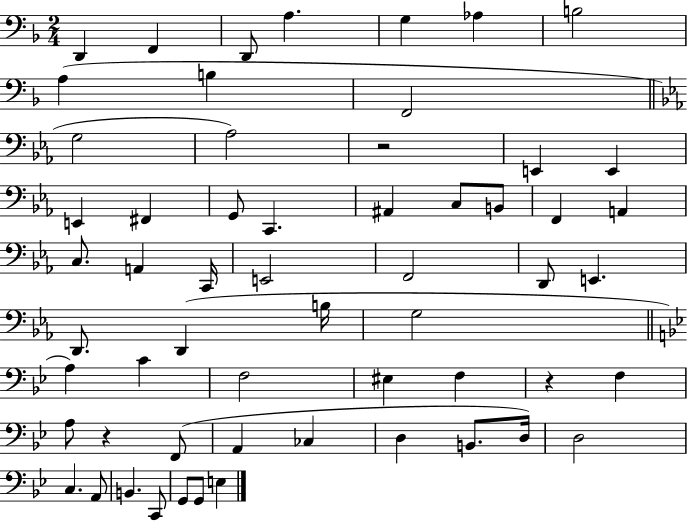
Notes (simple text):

D2/q F2/q D2/e A3/q. G3/q Ab3/q B3/h A3/q B3/q F2/h G3/h Ab3/h R/h E2/q E2/q E2/q F#2/q G2/e C2/q. A#2/q C3/e B2/e F2/q A2/q C3/e. A2/q C2/s E2/h F2/h D2/e E2/q. D2/e. D2/q B3/s G3/h A3/q C4/q F3/h E#3/q F3/q R/q F3/q A3/e R/q F2/e A2/q Cb3/q D3/q B2/e. D3/s D3/h C3/q. A2/e B2/q. C2/e G2/e G2/e E3/q